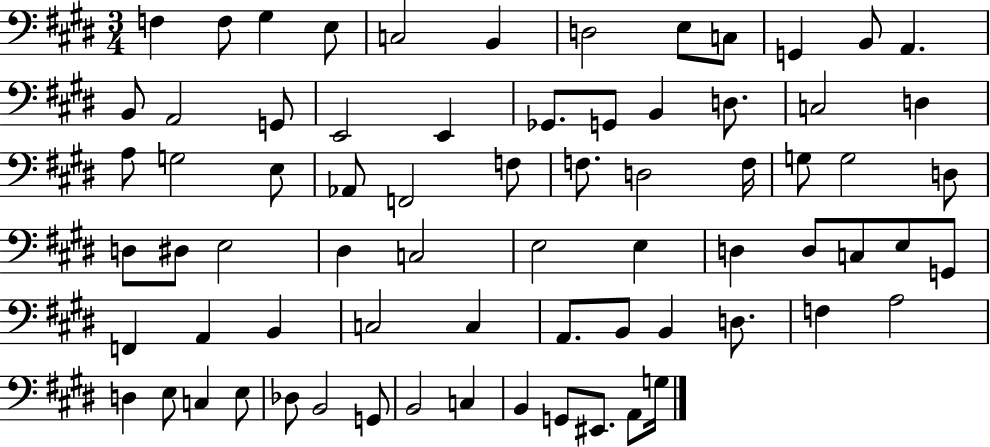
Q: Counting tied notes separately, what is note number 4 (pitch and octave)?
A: E3